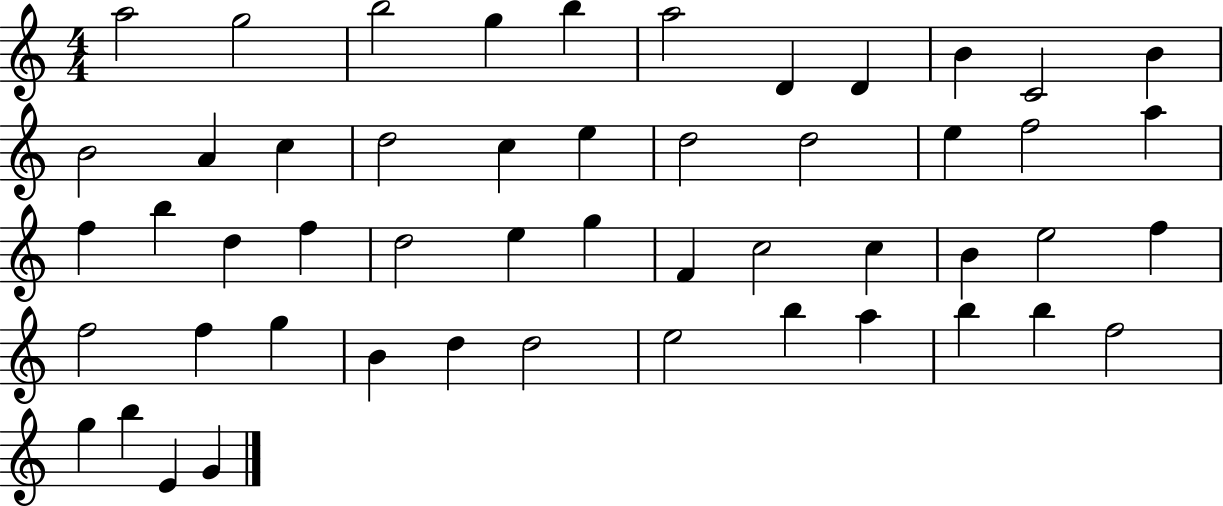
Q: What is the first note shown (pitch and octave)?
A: A5